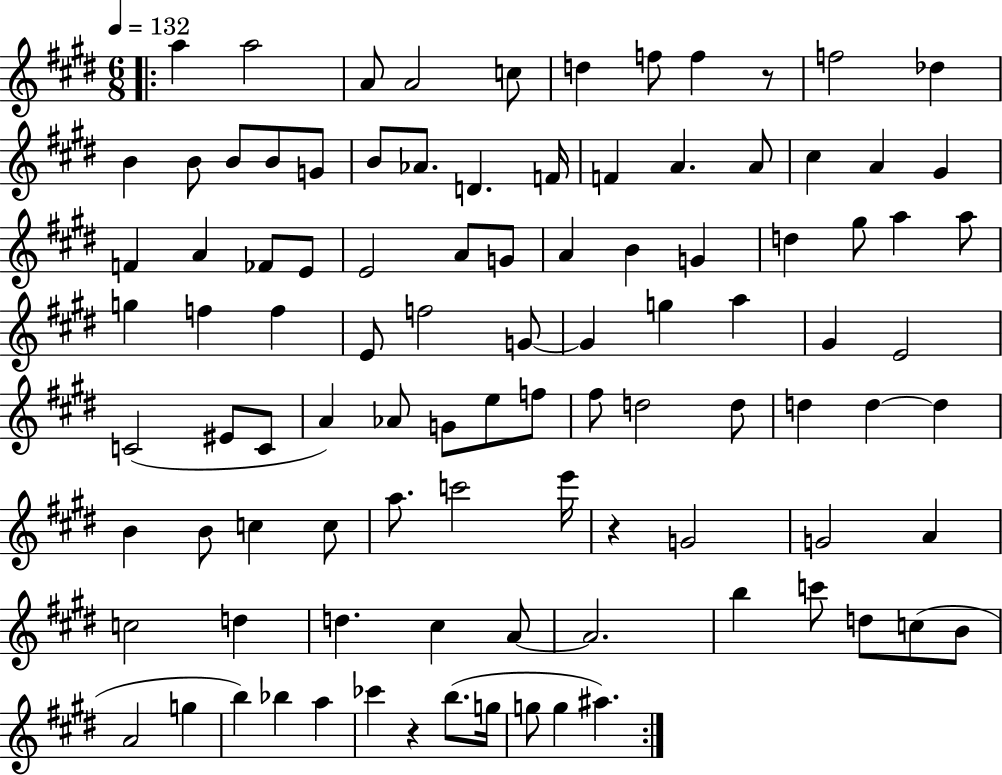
{
  \clef treble
  \numericTimeSignature
  \time 6/8
  \key e \major
  \tempo 4 = 132
  \repeat volta 2 { \bar ".|:" a''4 a''2 | a'8 a'2 c''8 | d''4 f''8 f''4 r8 | f''2 des''4 | \break b'4 b'8 b'8 b'8 g'8 | b'8 aes'8. d'4. f'16 | f'4 a'4. a'8 | cis''4 a'4 gis'4 | \break f'4 a'4 fes'8 e'8 | e'2 a'8 g'8 | a'4 b'4 g'4 | d''4 gis''8 a''4 a''8 | \break g''4 f''4 f''4 | e'8 f''2 g'8~ | g'4 g''4 a''4 | gis'4 e'2 | \break c'2( eis'8 c'8 | a'4) aes'8 g'8 e''8 f''8 | fis''8 d''2 d''8 | d''4 d''4~ d''4 | \break b'4 b'8 c''4 c''8 | a''8. c'''2 e'''16 | r4 g'2 | g'2 a'4 | \break c''2 d''4 | d''4. cis''4 a'8~ | a'2. | b''4 c'''8 d''8 c''8( b'8 | \break a'2 g''4 | b''4) bes''4 a''4 | ces'''4 r4 b''8.( g''16 | g''8 g''4 ais''4.) | \break }
}